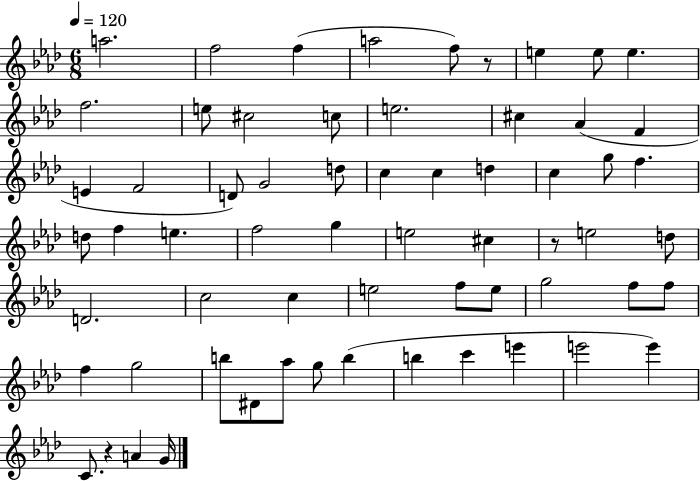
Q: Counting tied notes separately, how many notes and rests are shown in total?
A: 63